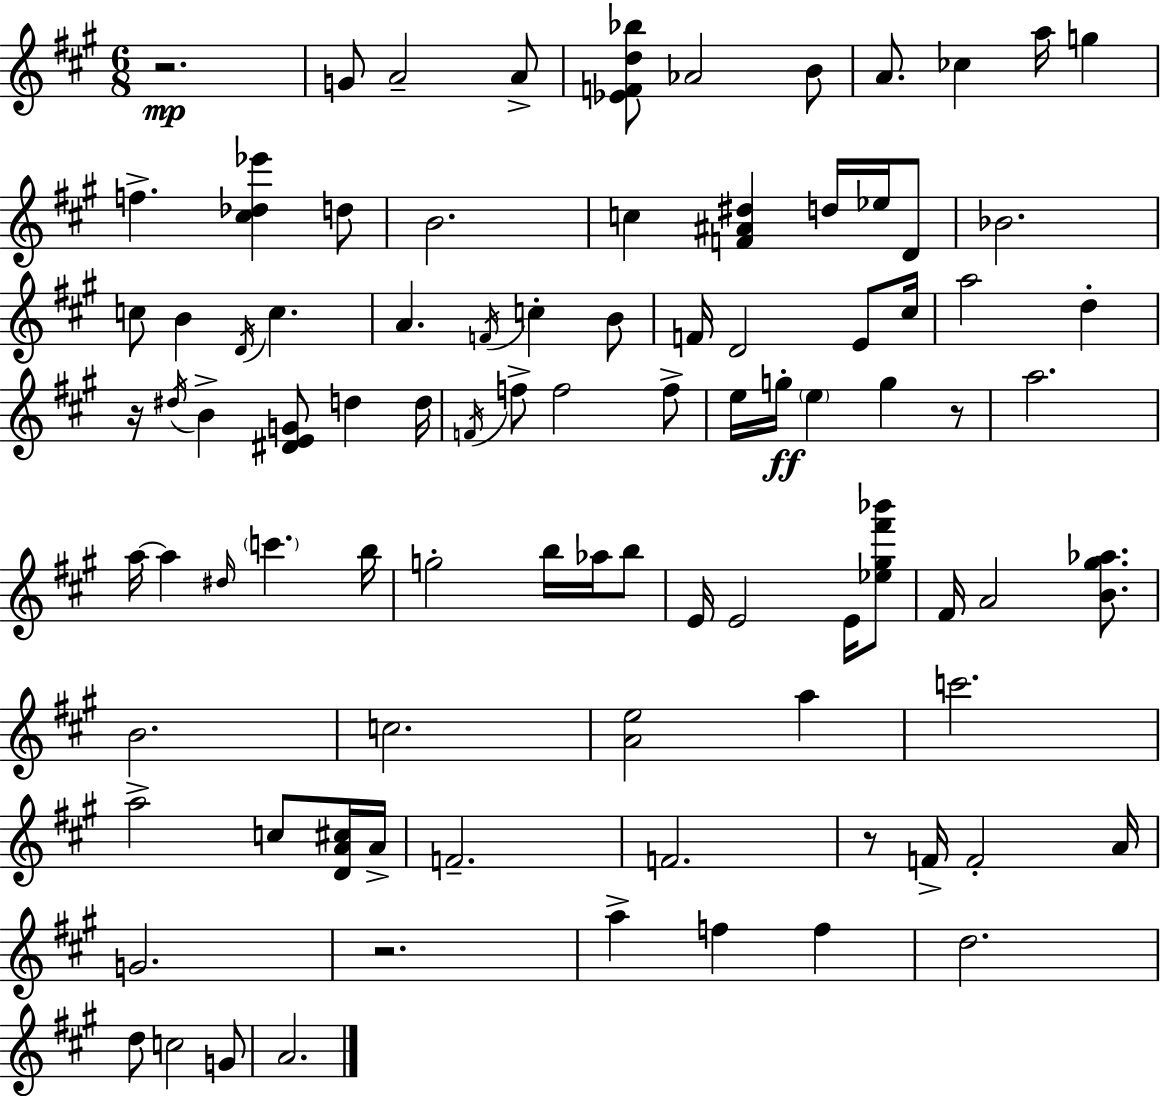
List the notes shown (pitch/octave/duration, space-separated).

R/h. G4/e A4/h A4/e [Eb4,F4,D5,Bb5]/e Ab4/h B4/e A4/e. Cb5/q A5/s G5/q F5/q. [C#5,Db5,Eb6]/q D5/e B4/h. C5/q [F4,A#4,D#5]/q D5/s Eb5/s D4/e Bb4/h. C5/e B4/q {D4/s} C5/q. A4/q. {F4/s} C5/q B4/e F4/s D4/h E4/e C#5/s A5/h D5/q R/s {D#5/s} B4/q [D#4,E4,G4]/e D5/q D5/s {F4/s} F5/e F5/h F5/e E5/s G5/s E5/q G5/q R/e A5/h. A5/s A5/q {D#5/s} C6/q. B5/s G5/h B5/s Ab5/s B5/e E4/s E4/h E4/s [Eb5,G#5,F#6,Bb6]/e F#4/s A4/h [B4,G#5,Ab5]/e. B4/h. C5/h. [A4,E5]/h A5/q C6/h. A5/h C5/e [D4,A4,C#5]/s A4/s F4/h. F4/h. R/e F4/s F4/h A4/s G4/h. R/h. A5/q F5/q F5/q D5/h. D5/e C5/h G4/e A4/h.